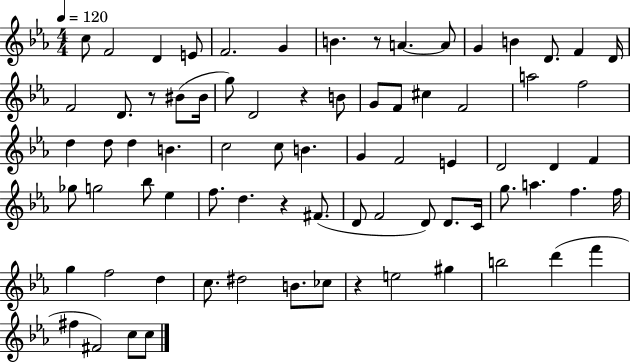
{
  \clef treble
  \numericTimeSignature
  \time 4/4
  \key ees \major
  \tempo 4 = 120
  c''8 f'2 d'4 e'8 | f'2. g'4 | b'4. r8 a'4.~ a'8 | g'4 b'4 d'8. f'4 d'16 | \break f'2 d'8. r8 bis'8( bis'16 | g''8) d'2 r4 b'8 | g'8 f'8 cis''4 f'2 | a''2 f''2 | \break d''4 d''8 d''4 b'4. | c''2 c''8 b'4. | g'4 f'2 e'4 | d'2 d'4 f'4 | \break ges''8 g''2 bes''8 ees''4 | f''8. d''4. r4 fis'8.( | d'8 f'2 d'8) d'8. c'16 | g''8. a''4. f''4. f''16 | \break g''4 f''2 d''4 | c''8. dis''2 b'8. ces''8 | r4 e''2 gis''4 | b''2 d'''4( f'''4 | \break fis''4 fis'2) c''8 c''8 | \bar "|."
}